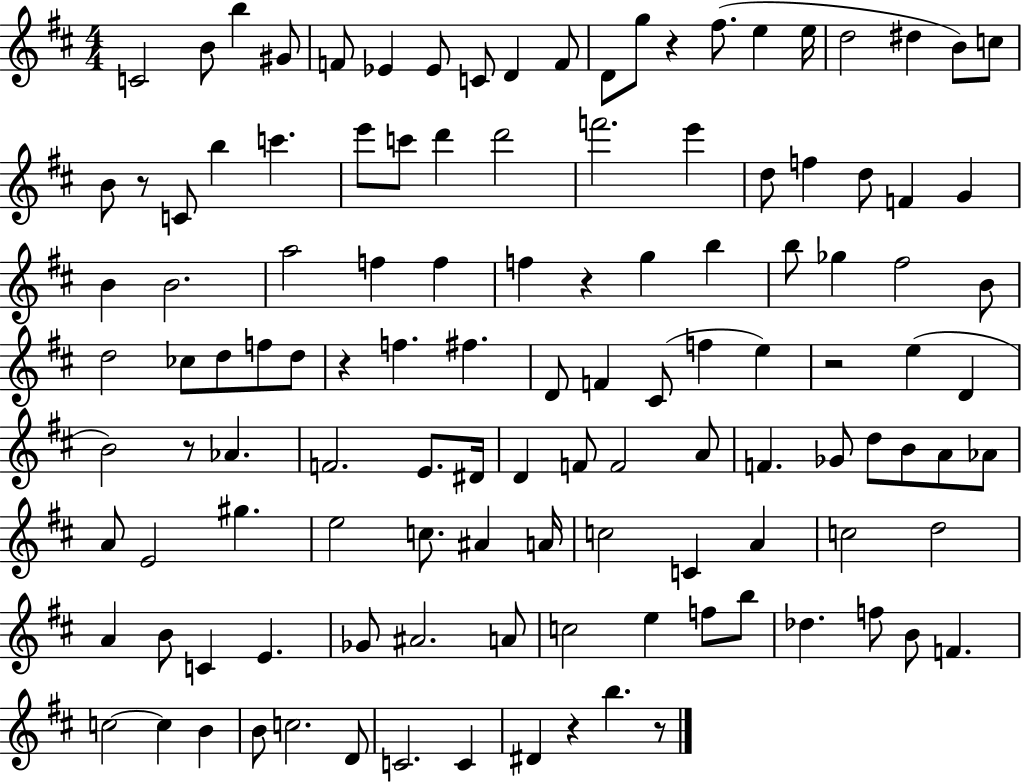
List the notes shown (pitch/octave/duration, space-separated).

C4/h B4/e B5/q G#4/e F4/e Eb4/q Eb4/e C4/e D4/q F4/e D4/e G5/e R/q F#5/e. E5/q E5/s D5/h D#5/q B4/e C5/e B4/e R/e C4/e B5/q C6/q. E6/e C6/e D6/q D6/h F6/h. E6/q D5/e F5/q D5/e F4/q G4/q B4/q B4/h. A5/h F5/q F5/q F5/q R/q G5/q B5/q B5/e Gb5/q F#5/h B4/e D5/h Cb5/e D5/e F5/e D5/e R/q F5/q. F#5/q. D4/e F4/q C#4/e F5/q E5/q R/h E5/q D4/q B4/h R/e Ab4/q. F4/h. E4/e. D#4/s D4/q F4/e F4/h A4/e F4/q. Gb4/e D5/e B4/e A4/e Ab4/e A4/e E4/h G#5/q. E5/h C5/e. A#4/q A4/s C5/h C4/q A4/q C5/h D5/h A4/q B4/e C4/q E4/q. Gb4/e A#4/h. A4/e C5/h E5/q F5/e B5/e Db5/q. F5/e B4/e F4/q. C5/h C5/q B4/q B4/e C5/h. D4/e C4/h. C4/q D#4/q R/q B5/q. R/e